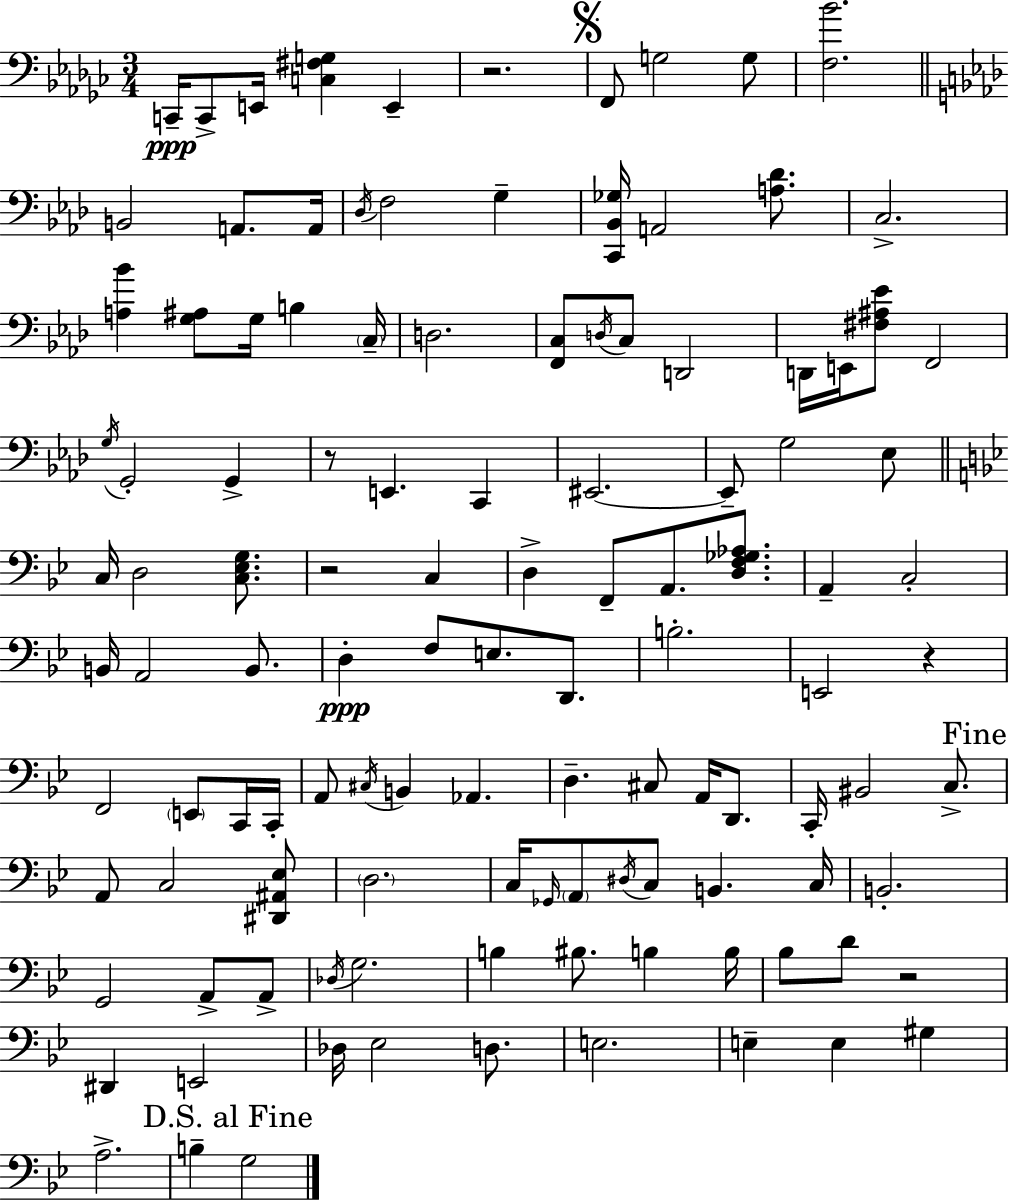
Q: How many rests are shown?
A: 5